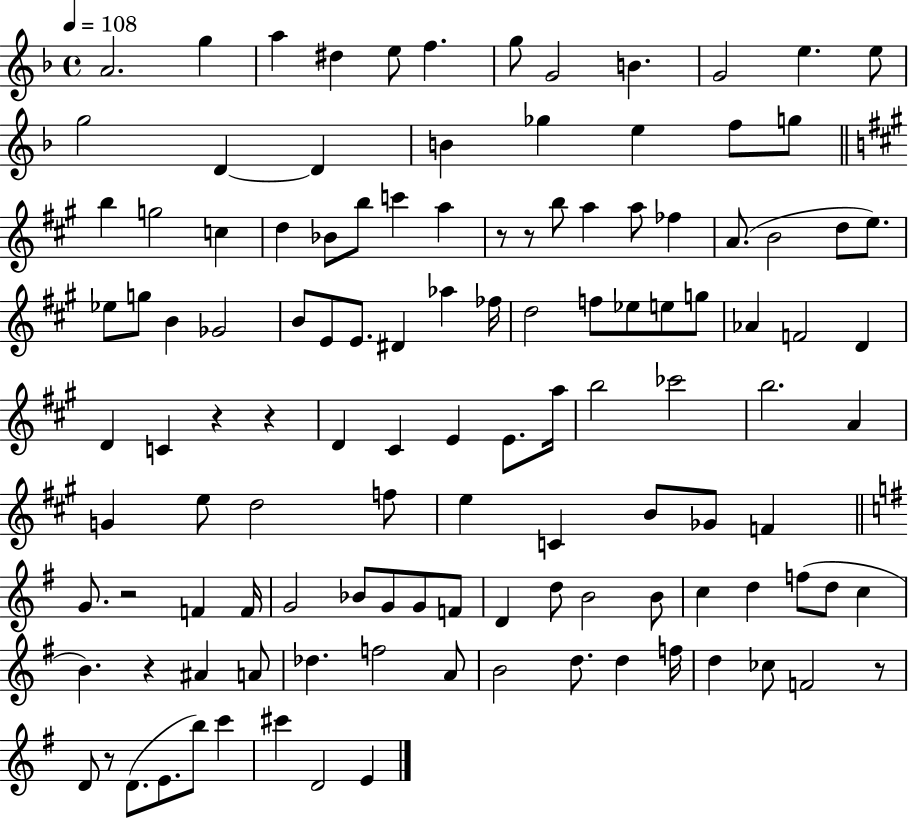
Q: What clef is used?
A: treble